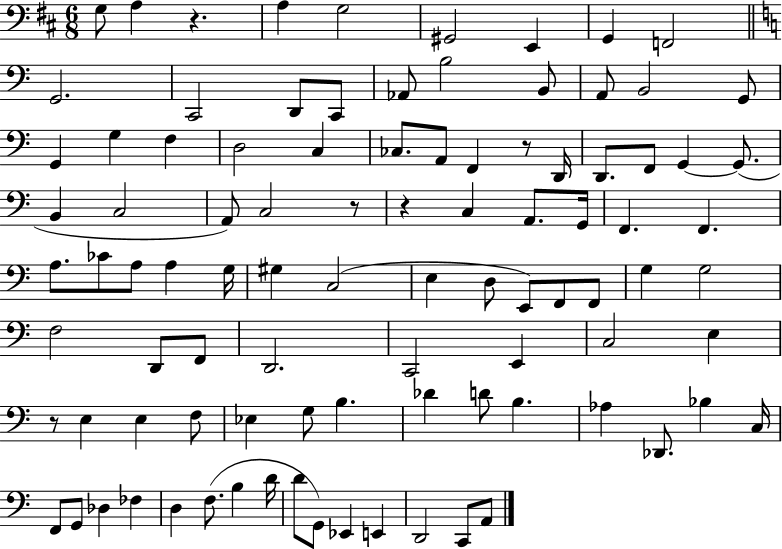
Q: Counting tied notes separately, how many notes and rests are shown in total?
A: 95